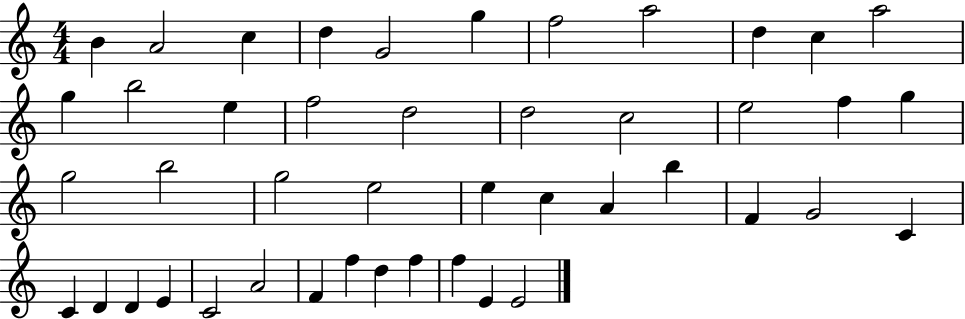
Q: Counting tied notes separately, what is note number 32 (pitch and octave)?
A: C4